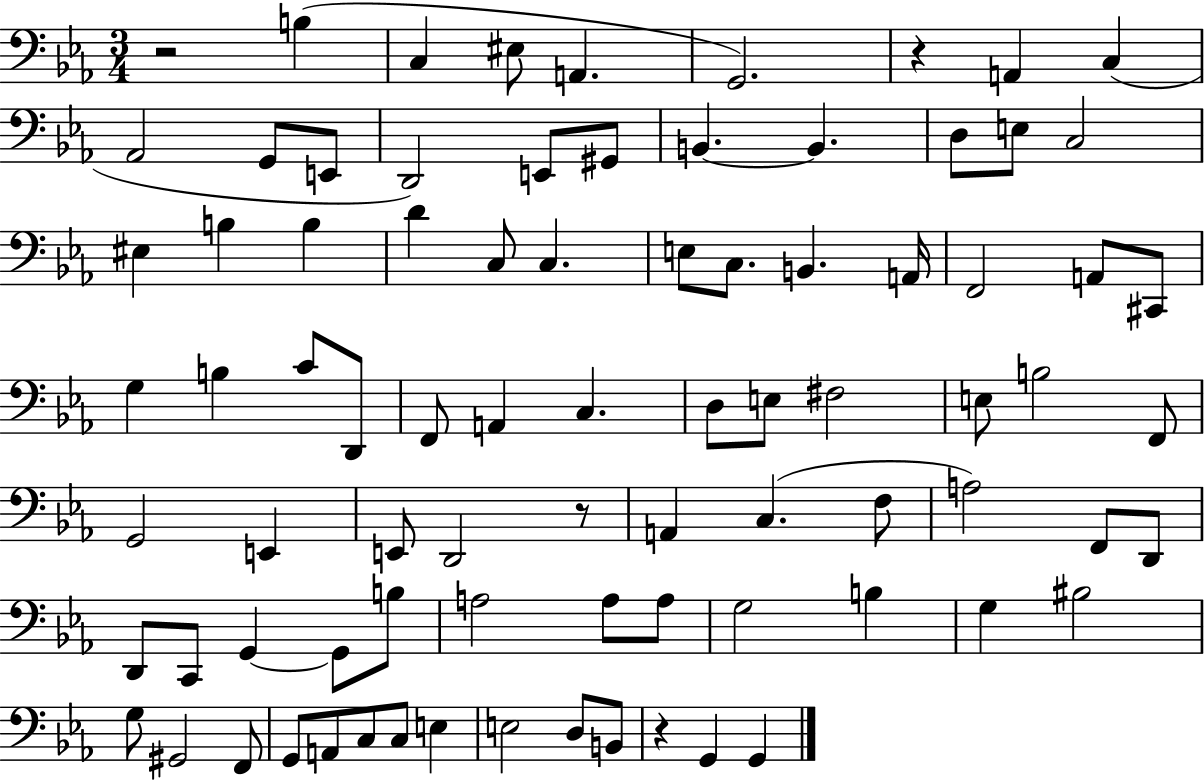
{
  \clef bass
  \numericTimeSignature
  \time 3/4
  \key ees \major
  r2 b4( | c4 eis8 a,4. | g,2.) | r4 a,4 c4( | \break aes,2 g,8 e,8 | d,2) e,8 gis,8 | b,4.~ b,4. | d8 e8 c2 | \break eis4 b4 b4 | d'4 c8 c4. | e8 c8. b,4. a,16 | f,2 a,8 cis,8 | \break g4 b4 c'8 d,8 | f,8 a,4 c4. | d8 e8 fis2 | e8 b2 f,8 | \break g,2 e,4 | e,8 d,2 r8 | a,4 c4.( f8 | a2) f,8 d,8 | \break d,8 c,8 g,4~ g,8 b8 | a2 a8 a8 | g2 b4 | g4 bis2 | \break g8 gis,2 f,8 | g,8 a,8 c8 c8 e4 | e2 d8 b,8 | r4 g,4 g,4 | \break \bar "|."
}